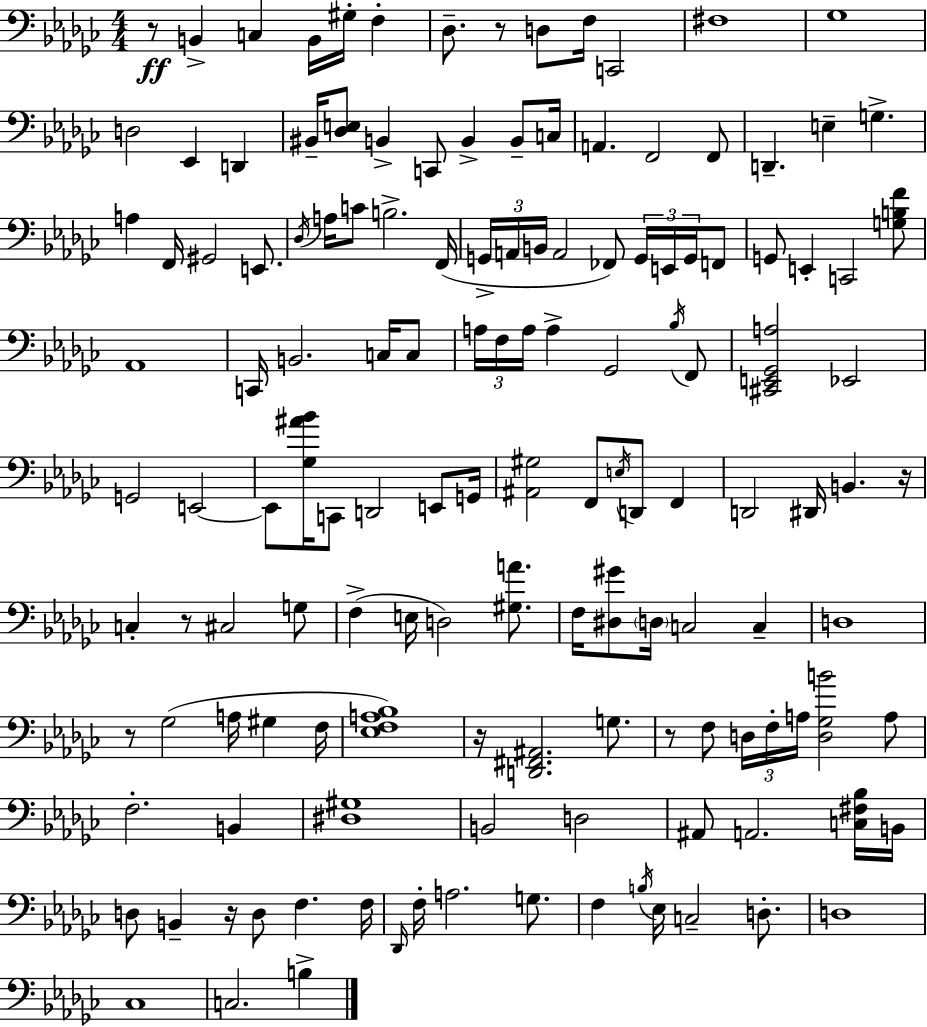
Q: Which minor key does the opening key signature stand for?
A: Eb minor